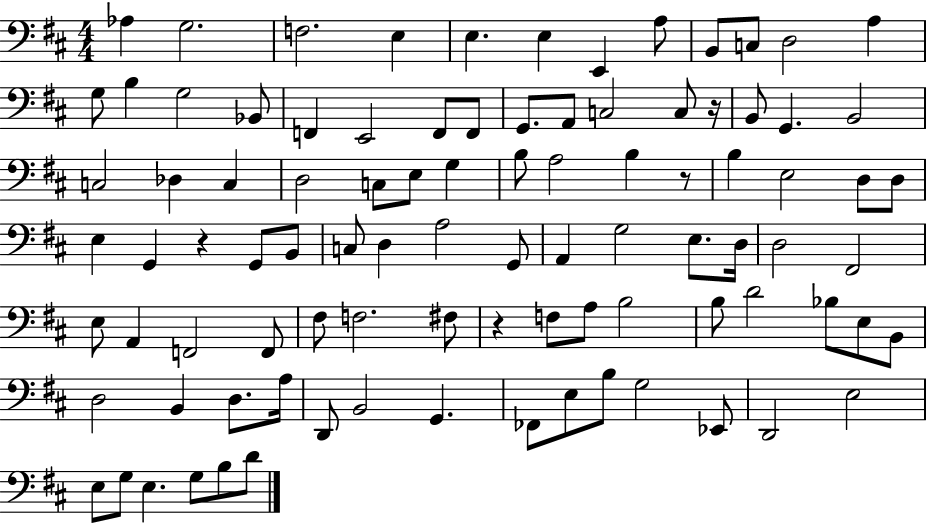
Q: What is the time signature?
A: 4/4